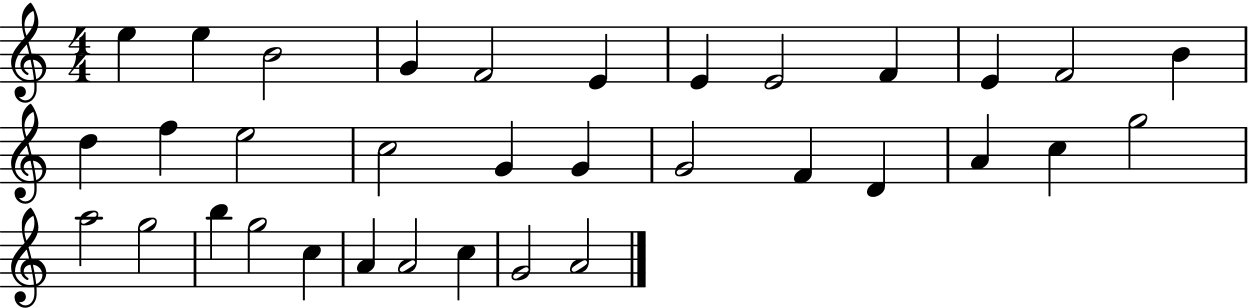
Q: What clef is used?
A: treble